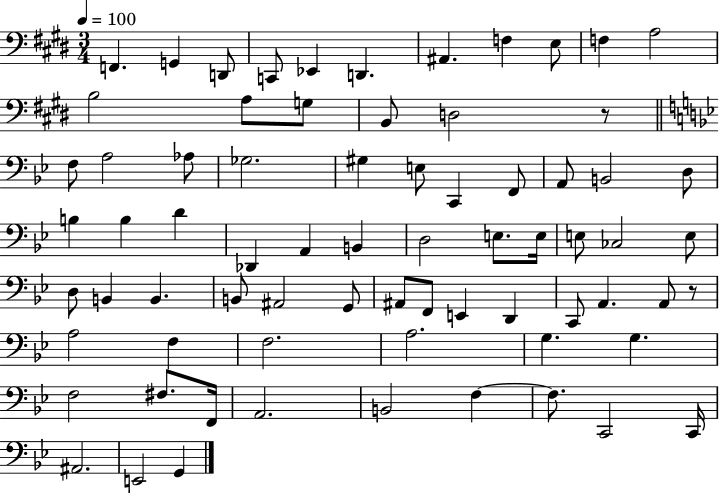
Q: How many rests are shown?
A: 2